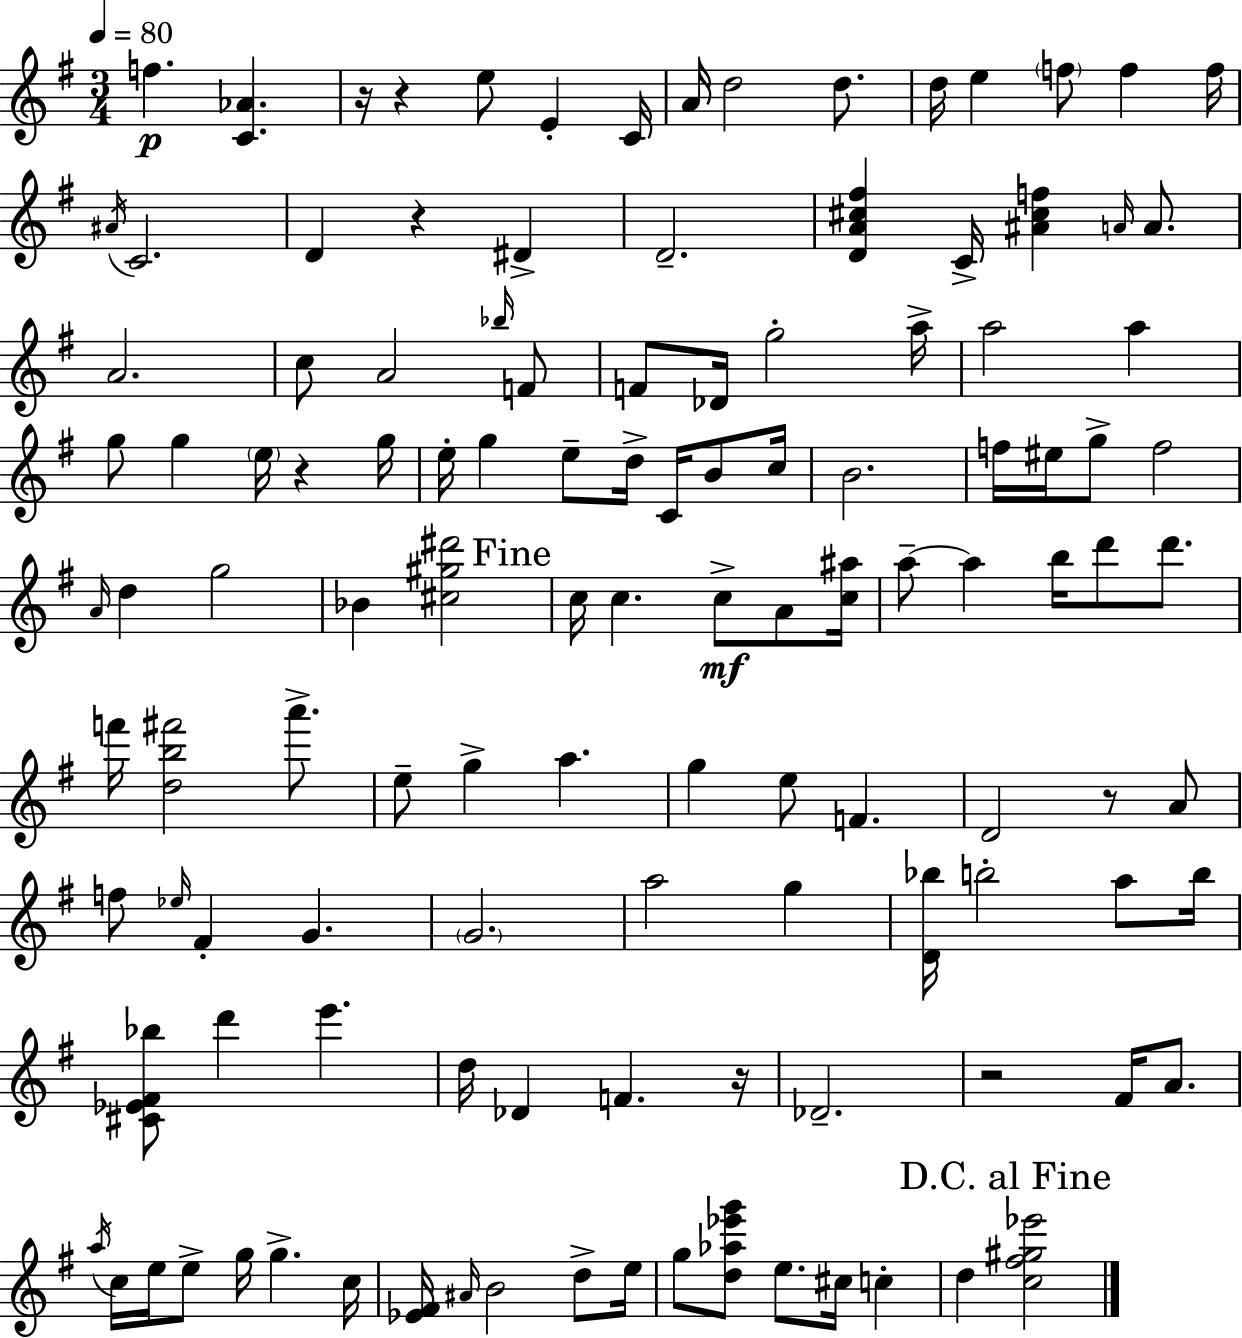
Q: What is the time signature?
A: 3/4